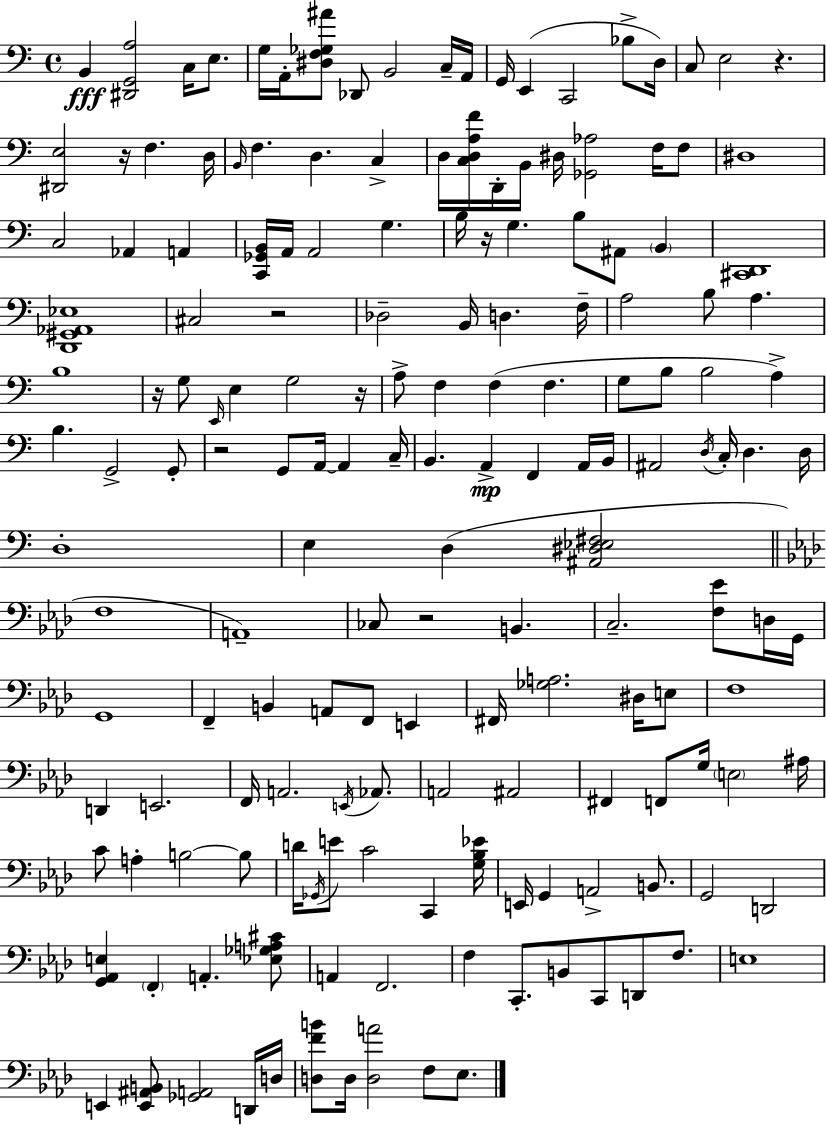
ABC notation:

X:1
T:
M:C
L:1/8
K:C clef=bass
!fff!B,,2 [^D,,G,,A,]4 C,/2 E,3/2 | G,/2 .A,,/2 [^D,F,_G,^A] _D,, B,,4 !tenuto!C,/2 =A,,/2 | G,,/2 (E,,2 C,,4 !accent!_B, D,/2) | C, E,4 z3 |
[^D,,E,]4 z/2 F,3 =D,/2 | {B,,/2} F,3 D,3 !accent!C,2 | D,/2 [C,D,A,F]/2 .D,,/2 B,,/2 ^D,/2 [_G,,_A,]4 F,/2 F, | ^D,8 |
C,4 _A,,2 =A,,2 | [C,,_G,,B,,]/2 A,,/2 A,,4 =G,3 | B,/2 z/2 G,3 B, ^A,, B,,2 | [^C,,D,,]8 |
[D,,^G,,_A,,_E,]8 | ^C,4 z4 | !tenuto!_D,4 B,,/2 =D,3 !tenuto!F,/2 | A,4 B, A,3 |
B,8 | z/2 G, {E,,/2} E,2 G,4 z/2 | !accent!A, F,2 (F,2 F,3 | G, B, B,4 !accent!A,2) |
B,3 !accent!G,,4 .G,, | z4 G,, A,,/2- A,,2 !tenuto!C,/2 | B,,3 !mp!!accent!A,,2 F,,2 A,,/2 B,,/2 | ^A,,4 {/D,/2} .C,/2 D,3 D,/2 |
.D,8 | E,2 (D,2 [^A,,^D,_E,^F,]4 ||
K:Ab clef=bass
F,8 | !tenuto!=A,,8) | _C, z4 =B,,3 | !tenuto!C,6 [F,E] =D,/2 G,,/2 |
G,,8 | !tenuto!F,,2 =B,,2 =A,, F,, =E,,2 | ^F,,/2 [_G,=A,]6 ^D,/2 =E, | F,8 |
=D,,2 =E,,6 | F,,/2 =A,,6 {/=E,,/2} _A,,3/2 | =A,,4 ^A,,4 | ^F,,2 =F,, G,/2 =E,4 ^A,/2 |
C .=A,2 =B,4- =B, | =D/2 {/_G,,/2} =E C4 C,,2 [=G,B,_E]/2 | =E,,/2 G,,2 !accent!=A,,4 =B,,3/2 | G,,4 =D,,4 |
[G,,A,,=E,]2 .F,,2 .=A,,3 [_E,_G,=A,^C] | =A,,2 F,,6 | F,2 .C,,3/2 =B,, C,, =D,, F,3/2 | =E,8 |
=E,,2 [=E,,^A,,=B,,] [_G,,=A,,]4 =D,,/2 =D,/2 | [=D,F=B] =D,/2 [=D,=A]4 F, E,3/2 |]